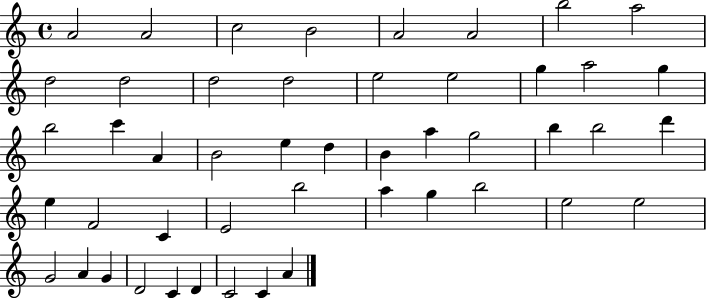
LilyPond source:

{
  \clef treble
  \time 4/4
  \defaultTimeSignature
  \key c \major
  a'2 a'2 | c''2 b'2 | a'2 a'2 | b''2 a''2 | \break d''2 d''2 | d''2 d''2 | e''2 e''2 | g''4 a''2 g''4 | \break b''2 c'''4 a'4 | b'2 e''4 d''4 | b'4 a''4 g''2 | b''4 b''2 d'''4 | \break e''4 f'2 c'4 | e'2 b''2 | a''4 g''4 b''2 | e''2 e''2 | \break g'2 a'4 g'4 | d'2 c'4 d'4 | c'2 c'4 a'4 | \bar "|."
}